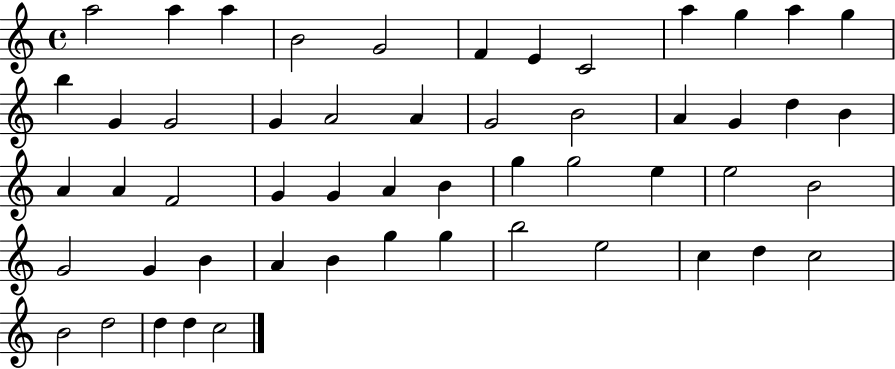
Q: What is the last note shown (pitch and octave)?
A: C5